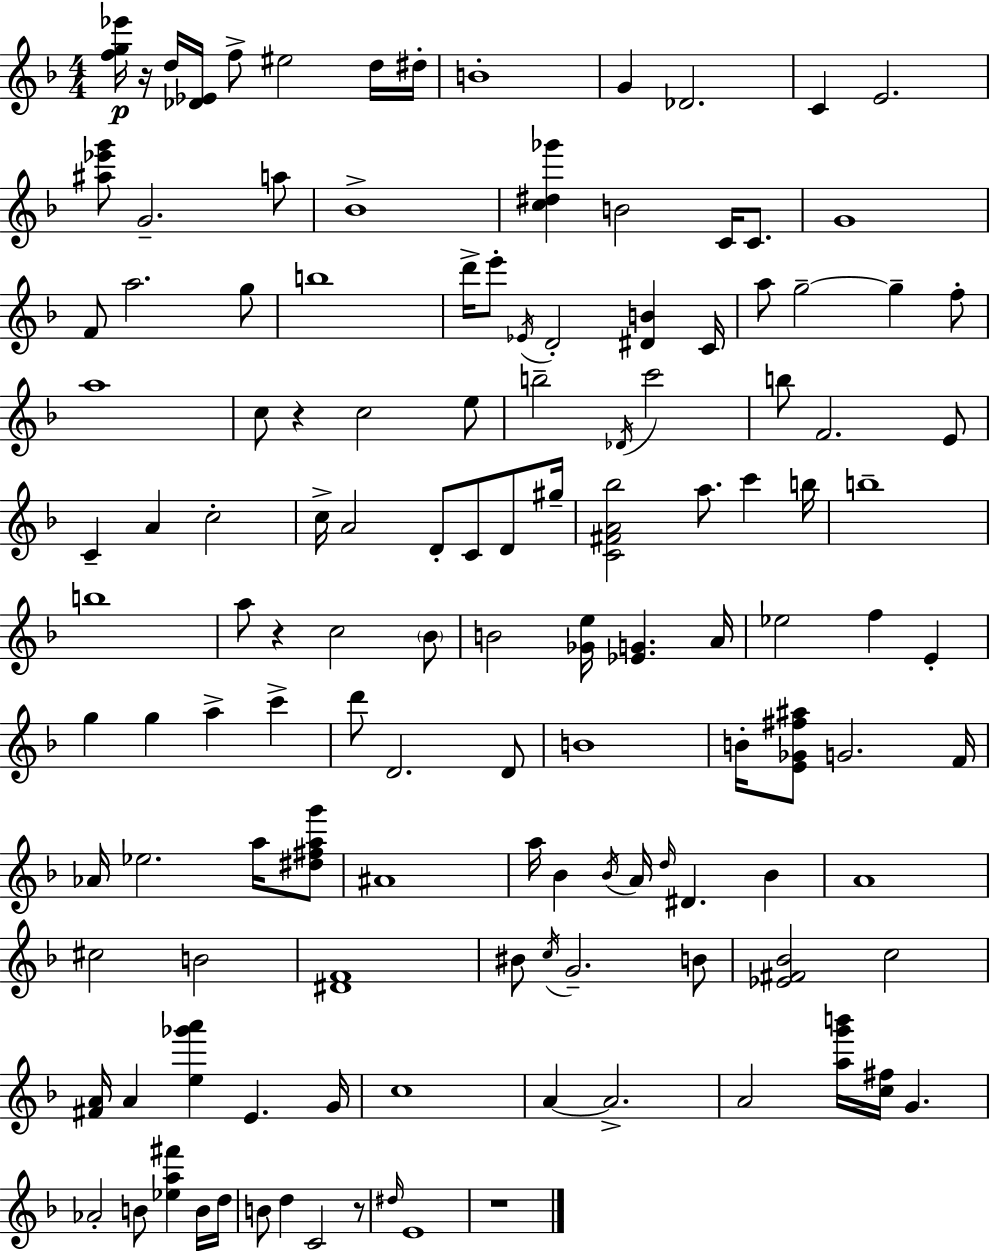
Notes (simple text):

[F5,G5,Eb6]/s R/s D5/s [Db4,Eb4]/s F5/e E#5/h D5/s D#5/s B4/w G4/q Db4/h. C4/q E4/h. [A#5,Eb6,G6]/e G4/h. A5/e Bb4/w [C5,D#5,Gb6]/q B4/h C4/s C4/e. G4/w F4/e A5/h. G5/e B5/w D6/s E6/e {Eb4/s} D4/h [D#4,B4]/q C4/s A5/e G5/h G5/q F5/e A5/w C5/e R/q C5/h E5/e B5/h {Db4/s} C6/h B5/e F4/h. E4/e C4/q A4/q C5/h C5/s A4/h D4/e C4/e D4/e G#5/s [C4,F#4,A4,Bb5]/h A5/e. C6/q B5/s B5/w B5/w A5/e R/q C5/h Bb4/e B4/h [Gb4,E5]/s [Eb4,G4]/q. A4/s Eb5/h F5/q E4/q G5/q G5/q A5/q C6/q D6/e D4/h. D4/e B4/w B4/s [E4,Gb4,F#5,A#5]/e G4/h. F4/s Ab4/s Eb5/h. A5/s [D#5,F#5,A5,G6]/e A#4/w A5/s Bb4/q {Bb4/s} A4/s {D5/s} D#4/q. Bb4/q A4/w C#5/h B4/h [D#4,F4]/w B#4/e {C5/s} G4/h. B4/e [Eb4,F#4,Bb4]/h C5/h [F#4,A4]/s A4/q [E5,Gb6,A6]/q E4/q. G4/s C5/w A4/q A4/h. A4/h [A5,G6,B6]/s [C5,F#5]/s G4/q. Ab4/h B4/e [Eb5,A5,F#6]/q B4/s D5/s B4/e D5/q C4/h R/e {D#5/s} E4/w R/w